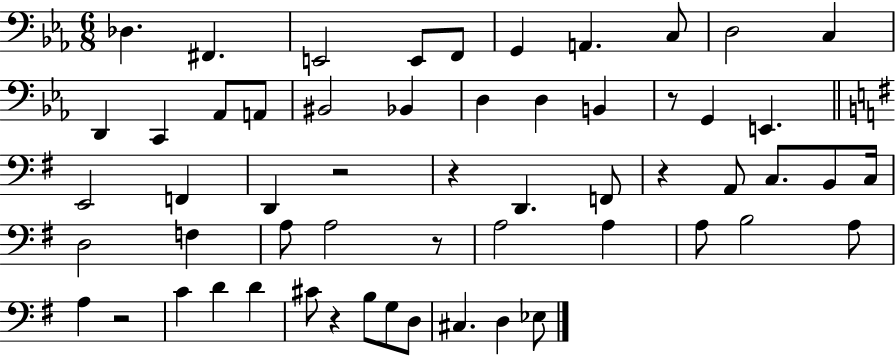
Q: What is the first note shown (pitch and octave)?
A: Db3